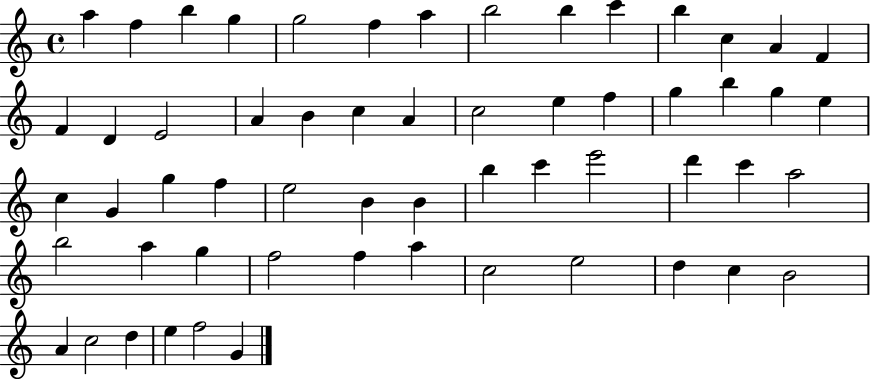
{
  \clef treble
  \time 4/4
  \defaultTimeSignature
  \key c \major
  a''4 f''4 b''4 g''4 | g''2 f''4 a''4 | b''2 b''4 c'''4 | b''4 c''4 a'4 f'4 | \break f'4 d'4 e'2 | a'4 b'4 c''4 a'4 | c''2 e''4 f''4 | g''4 b''4 g''4 e''4 | \break c''4 g'4 g''4 f''4 | e''2 b'4 b'4 | b''4 c'''4 e'''2 | d'''4 c'''4 a''2 | \break b''2 a''4 g''4 | f''2 f''4 a''4 | c''2 e''2 | d''4 c''4 b'2 | \break a'4 c''2 d''4 | e''4 f''2 g'4 | \bar "|."
}